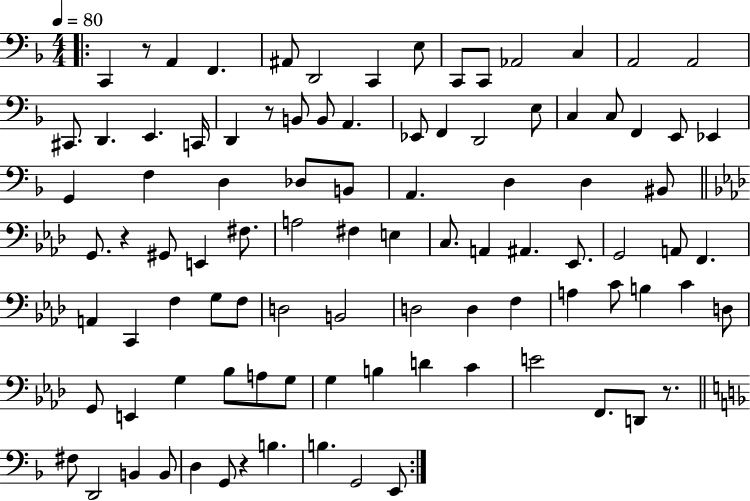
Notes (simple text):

C2/q R/e A2/q F2/q. A#2/e D2/h C2/q E3/e C2/e C2/e Ab2/h C3/q A2/h A2/h C#2/e. D2/q. E2/q. C2/s D2/q R/e B2/e B2/e A2/q. Eb2/e F2/q D2/h E3/e C3/q C3/e F2/q E2/e Eb2/q G2/q F3/q D3/q Db3/e B2/e A2/q. D3/q D3/q B#2/e G2/e. R/q G#2/e E2/q F#3/e. A3/h F#3/q E3/q C3/e. A2/q A#2/q. Eb2/e. G2/h A2/e F2/q. A2/q C2/q F3/q G3/e F3/e D3/h B2/h D3/h D3/q F3/q A3/q C4/e B3/q C4/q D3/e G2/e E2/q G3/q Bb3/e A3/e G3/e G3/q B3/q D4/q C4/q E4/h F2/e. D2/e R/e. F#3/e D2/h B2/q B2/e D3/q G2/e R/q B3/q. B3/q. G2/h E2/e